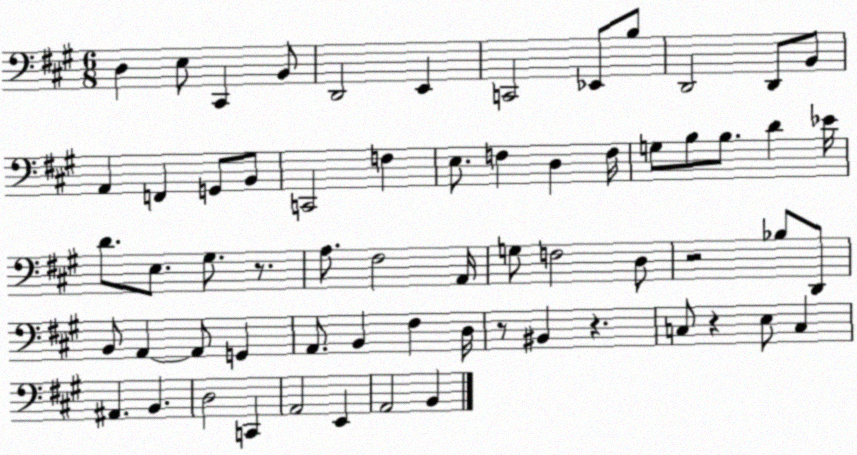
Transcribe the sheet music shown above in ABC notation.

X:1
T:
M:6/8
L:1/8
K:A clef=bass
D,2 E, C,,2 B,, | D,,4 E,,2 | =C,,4 _E,, B, | D,,4 D,, B,, |
A,,2 =F,,2 =G,, B,, | =C,,4 =F,2 | E,3/2 =F,2 D,2 =F,/2 | =G, B, B,3/2 D2 _E/2 |
D3/2 E,3/2 G,3/2 z3/2 | A,3/2 F,4 A,,/2 | =G, =F,4 D, | z4 _B, D,, |
B,, A,,2- A,, =G,,2 | A,,3/2 B,,2 F,2 D,/2 | z ^B,,2 z3 | =C, z2 E, =C,2 |
^A,,3 B,,3 | D,4 =C,,2 | A,,4 E,,2 | A,,4 B,,2 |]